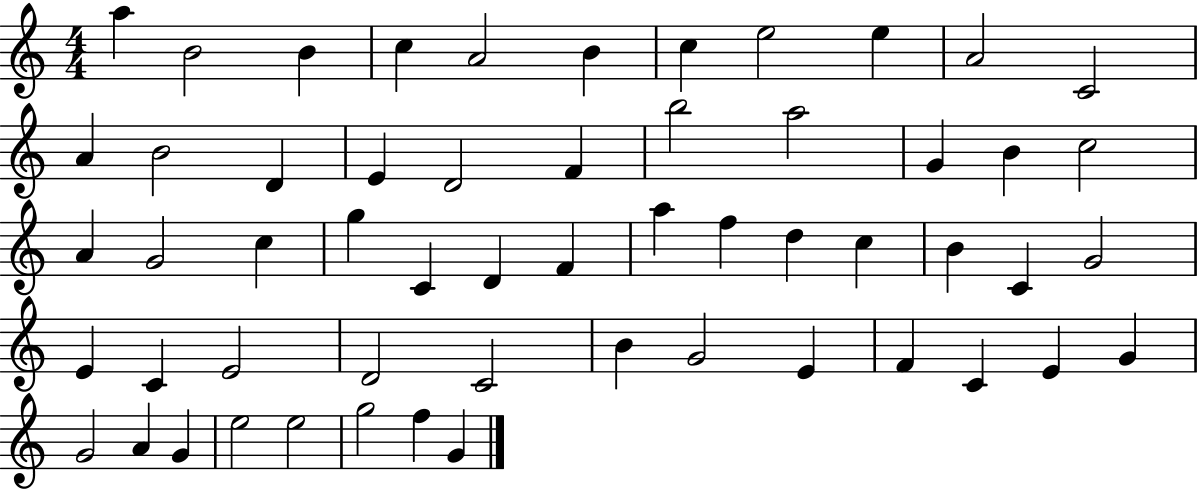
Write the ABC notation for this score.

X:1
T:
M:4/4
L:1/8
K:C
a2 B4 B2 | c2 A4 B2 | c2 e4 e2 | A4 C4 |
A2 B4 D2 | E2 D4 F2 | b4 a4 | G2 B2 c4 |
A2 G4 c2 | g2 C2 D2 F2 | a2 f2 d2 c2 | B2 C2 G4 |
E2 C2 E4 | D4 C4 | B2 G4 E2 | F2 C2 E2 G2 |
G4 A2 G2 | e4 e4 | g4 f2 G2 |]